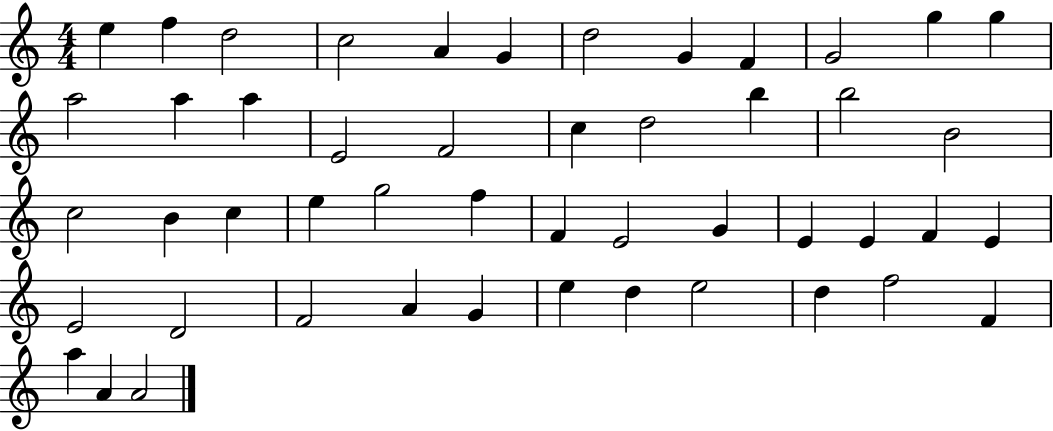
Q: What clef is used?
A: treble